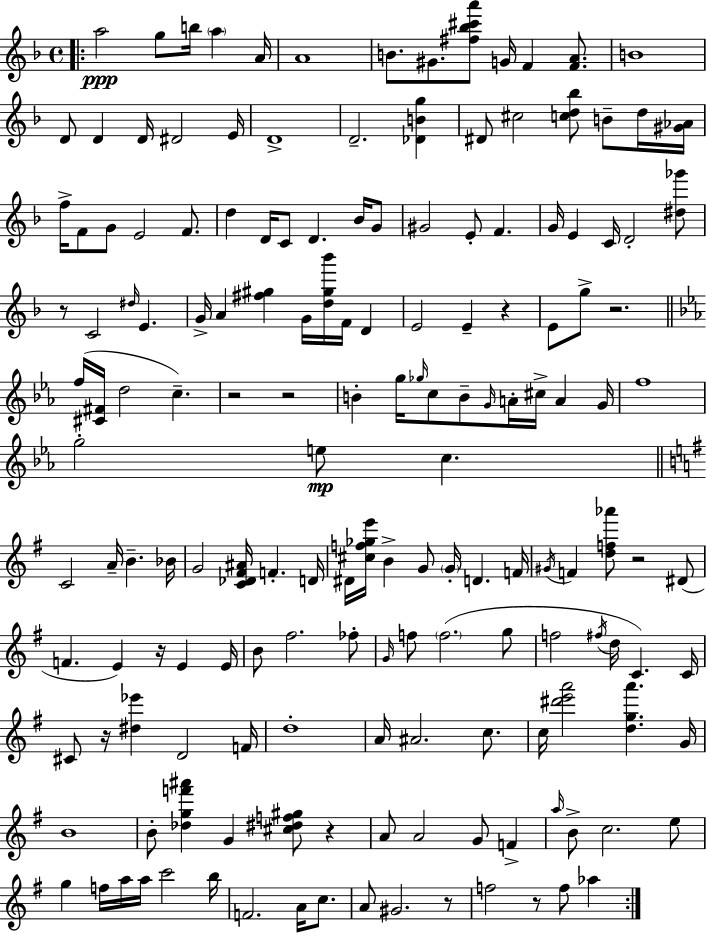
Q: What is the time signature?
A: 4/4